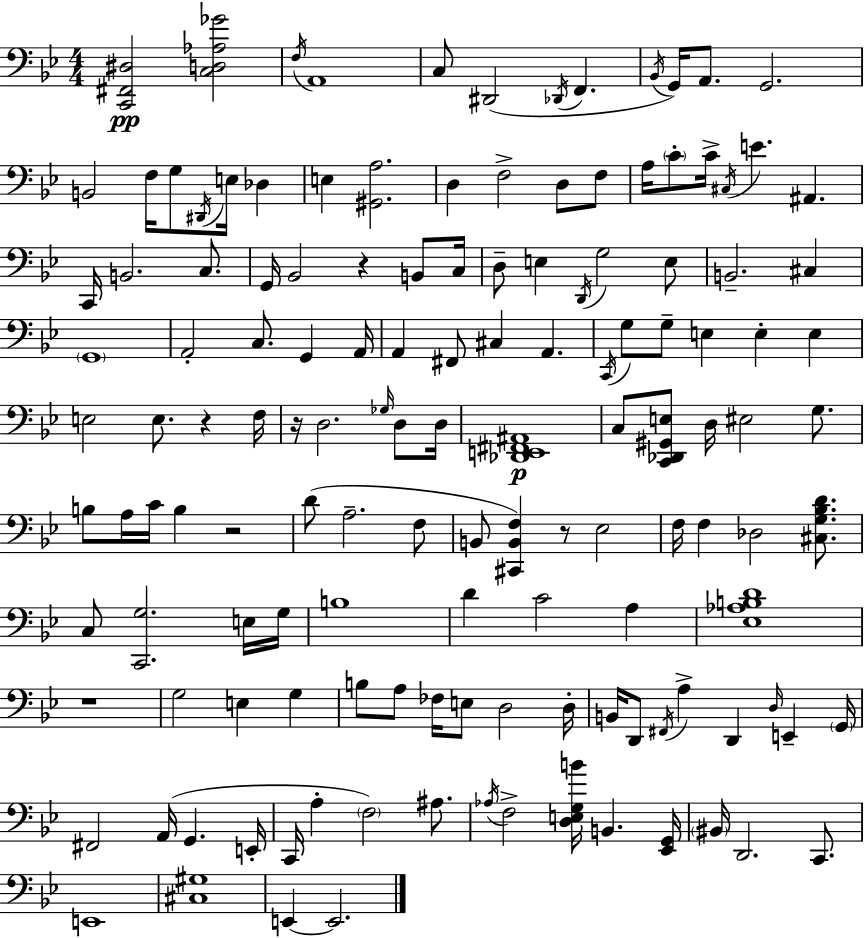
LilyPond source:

{
  \clef bass
  \numericTimeSignature
  \time 4/4
  \key bes \major
  <c, fis, dis>2\pp <c d aes ges'>2 | \acciaccatura { f16 } a,1 | c8 dis,2( \acciaccatura { des,16 } f,4. | \acciaccatura { bes,16 }) g,16 a,8. g,2. | \break b,2 f16 g8 \acciaccatura { dis,16 } e16 des4 | e4 <gis, a>2. | d4 f2-> d8 f8 | a16 \parenthesize c'8-. c'16-> \acciaccatura { cis16 } e'4. ais,4. | \break c,16 b,2. c8. | g,16 bes,2 r4 b,8 c16 | d8-- e4 \acciaccatura { d,16 } g2 e8 | b,2.-- cis4 | \break \parenthesize g,1 | a,2-. c8. g,4 a,16 | a,4 fis,8 cis4 a,4. | \acciaccatura { c,16 } g8 g8-- e4 e4-. e4 | \break e2 e8. r4 f16 | r16 d2. \grace { ges16 } d8 d16 | <des, e, fis, ais,>1\p | c8 <c, des, gis, e>8 d16 eis2 g8. | \break b8 a16 c'16 b4 r2 | d'8( a2.-- f8 | b,8 <cis, b, f>4) r8 ees2 | f16 f4 des2 <cis g bes d'>8. | \break c8 <c, g>2. e16 g16 | b1 | d'4 c'2 a4 | <ees aes b d'>1 | \break r1 | g2 e4 g4 | b8 a8 fes16 e8 d2 d16-. | b,16 d,8 \acciaccatura { fis,16 } a4-> d,4 \grace { d16 } e,4-- \parenthesize g,16 | \break fis,2 a,16( g,4. e,16-. | c,16 a4-. \parenthesize f2) ais8. | \acciaccatura { aes16 } f2-> <d e g b'>16 b,4. <ees, g,>16 | \parenthesize bis,16 d,2. c,8. | \break e,1 | <cis gis>1 | e,4~ e,2. | \bar "|."
}